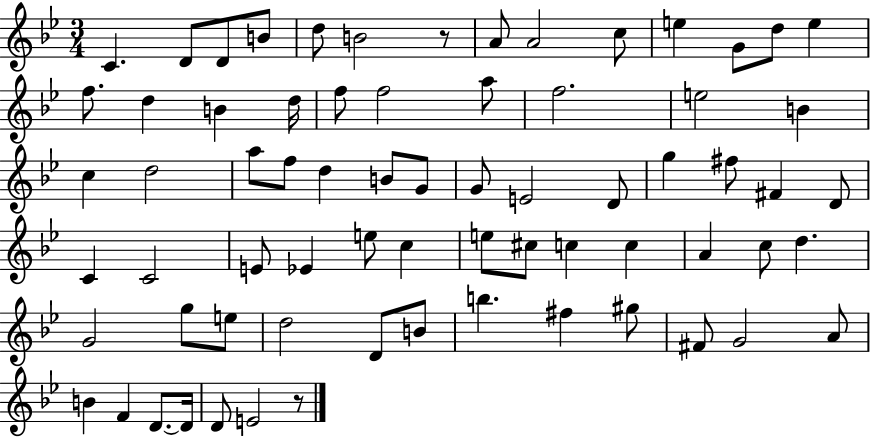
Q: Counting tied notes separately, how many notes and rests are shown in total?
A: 70